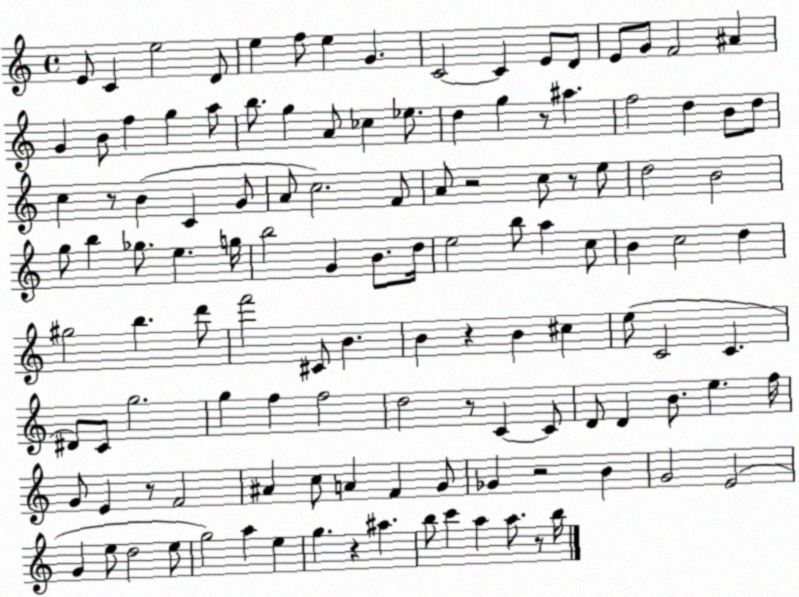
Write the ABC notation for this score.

X:1
T:
M:C
L:1/8
K:C
E C2 e4 D | e2 f e2 G3 | C4- C2 E D | E G F4 ^A2 |
G2 B f2 g2 a | b3/2 g2 A _c2 _e3/2 | d2 g2 z ^a3 | f4 d2 B d |
c2 z (B2 C2 G | A c6) F | A z4 c z e | d4 B4 |
g b2 _g3/2 e3 =g/2 | b4 G2 B3/2 d/2 | e4 b a2 c | B2 c4 d2 |
^g4 b3 d' | f'4 ^C B3 | B2 z2 B2 ^c2 | (e C4 C3 |
^D) C g6 | g2 f2 f4 | d4 z C2- C | D D2 B3/2 e3 f/2 |
G E2 z F4 | ^A2 c =A2 F2 G | _G2 z4 B2 | G4 (E4 |
G2 e d4 e | g4) a2 e2 | g3 z2 ^a3 | b c'2 a2 a3/2 z b/2 |]